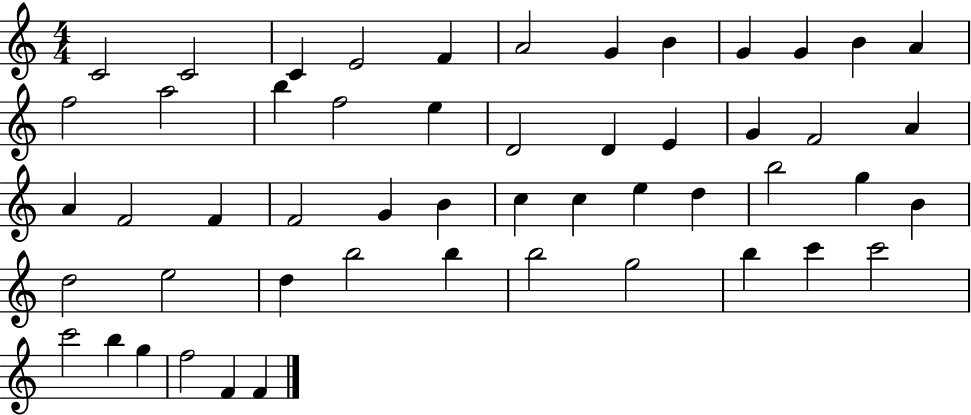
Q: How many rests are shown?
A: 0